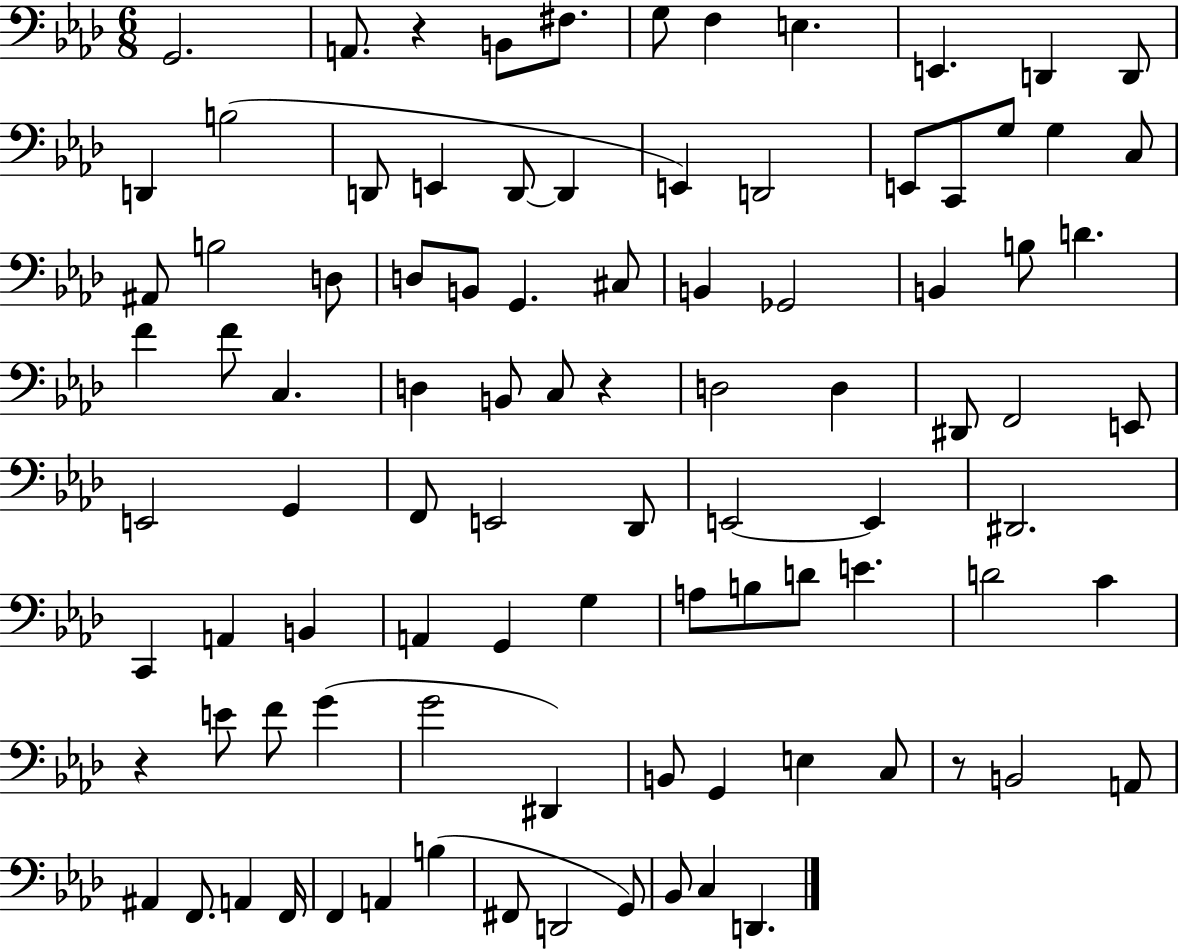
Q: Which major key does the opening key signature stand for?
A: Ab major